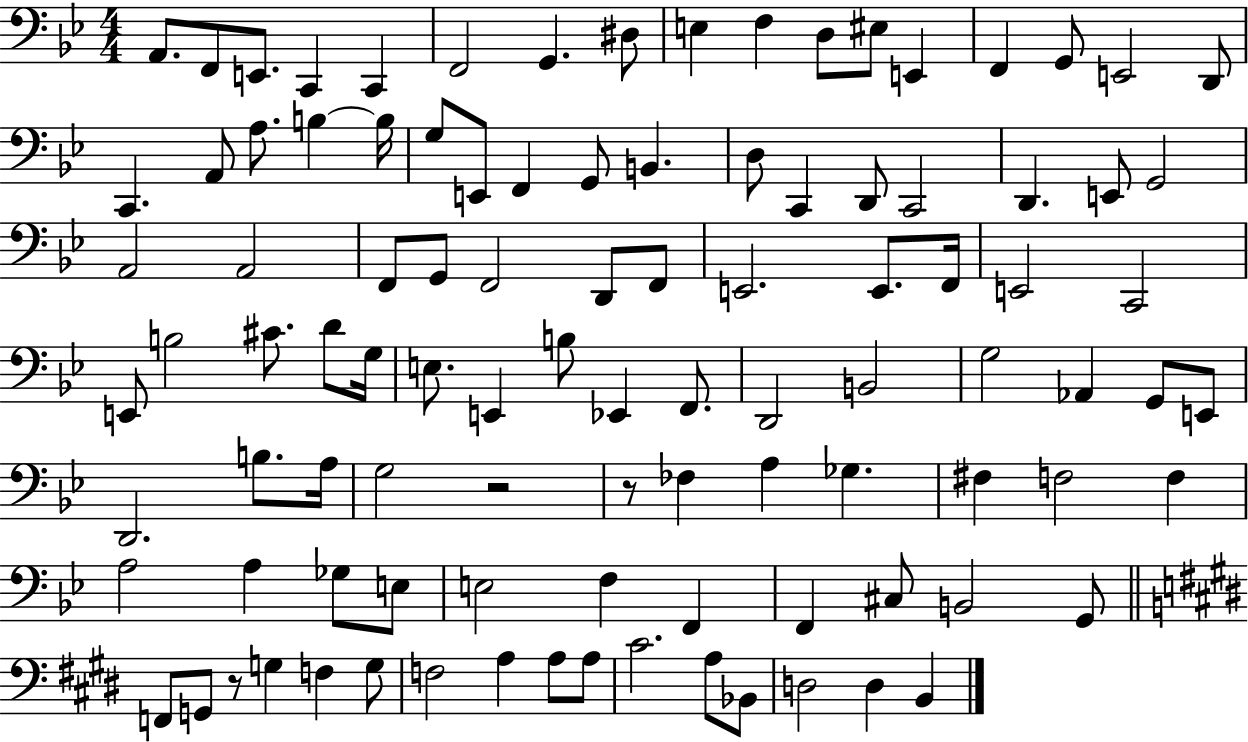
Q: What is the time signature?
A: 4/4